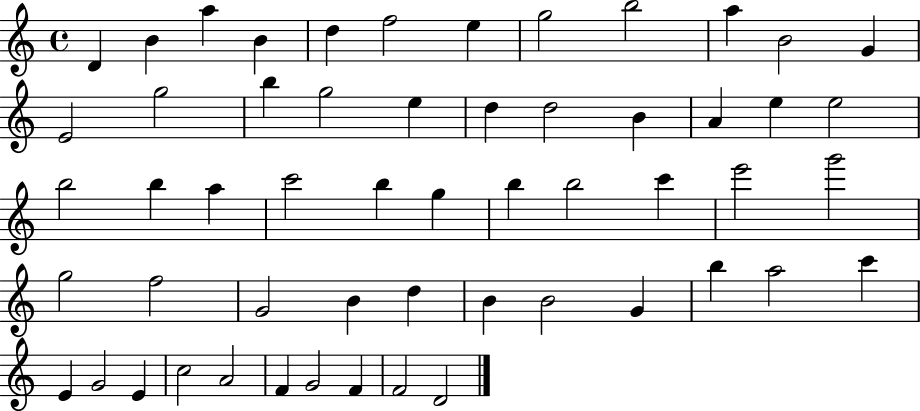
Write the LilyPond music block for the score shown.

{
  \clef treble
  \time 4/4
  \defaultTimeSignature
  \key c \major
  d'4 b'4 a''4 b'4 | d''4 f''2 e''4 | g''2 b''2 | a''4 b'2 g'4 | \break e'2 g''2 | b''4 g''2 e''4 | d''4 d''2 b'4 | a'4 e''4 e''2 | \break b''2 b''4 a''4 | c'''2 b''4 g''4 | b''4 b''2 c'''4 | e'''2 g'''2 | \break g''2 f''2 | g'2 b'4 d''4 | b'4 b'2 g'4 | b''4 a''2 c'''4 | \break e'4 g'2 e'4 | c''2 a'2 | f'4 g'2 f'4 | f'2 d'2 | \break \bar "|."
}